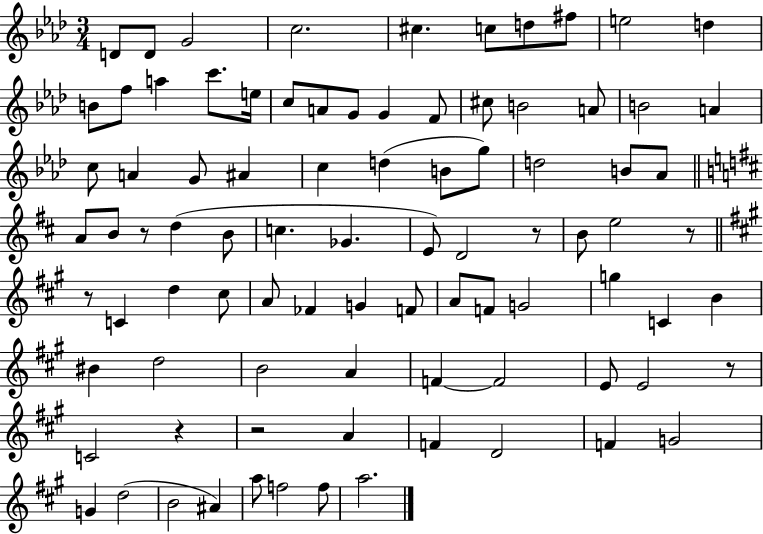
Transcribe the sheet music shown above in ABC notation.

X:1
T:
M:3/4
L:1/8
K:Ab
=D =D G4 | c6 | ^c3 =c =d ^f | =e4 =d2 |
=B f =a2 c'3/2 =e/2 | c =A G G2 F | ^c =B4 =A | =B4 =A2 |
c =A2 G ^A2 | c2 (=d2 =B g) | =d4 =B A ||
K:D
A B z (d2 B | =c3 _G3 | E) D4 z | B e4 z ||
K:A
z =C2 d2 ^c | A _F2 =G2 =F | A =F =G4 | =g2 =C2 B2 |
^B2 d4 | B4 A2 | =F2- =F4 | E E4 z |
=C4 z2 | z4 A2 | =F2 D4 | =F2 =G4 |
=G2 (d4 | B4 ^A2) | a =f4 =f | a6 |]